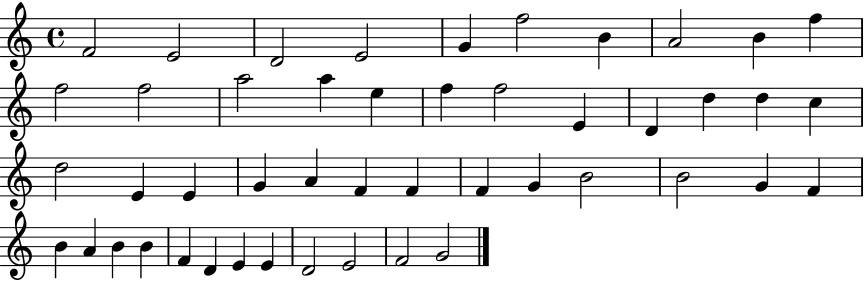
X:1
T:
M:C
L:1/8
K:C
F4 E4 | D4 E4 | G2 f4 B2 | A4 B2 f2 |
f4 f4 | a4 a2 e2 | f2 f4 E2 | D2 d2 d2 c2 |
d4 E2 E2 | G2 A2 F2 F2 | F2 G2 B4 | B4 G2 F2 |
B2 A2 B2 B2 | F2 D2 E2 E2 | D4 E4 | F4 G4 |]